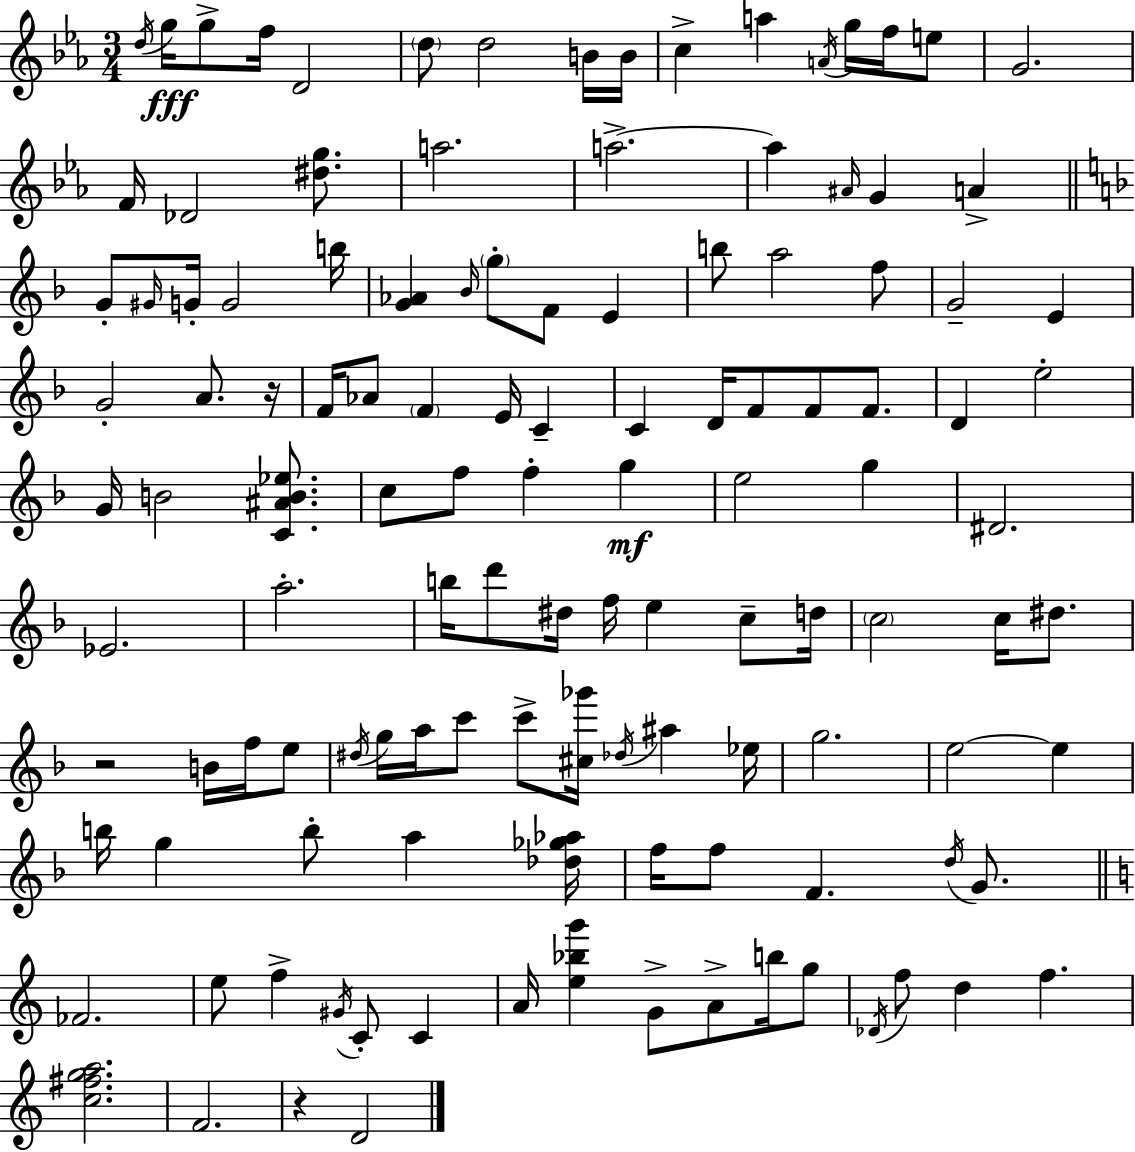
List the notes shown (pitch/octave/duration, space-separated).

{D5/s} G5/s G5/e F5/s D4/h D5/e D5/h B4/s B4/s C5/q A5/q {A4/s} G5/s F5/s E5/e G4/h. F4/s Db4/h [D#5,G5]/e. A5/h. A5/h. A5/q {A#4/s} G4/q A4/q G4/e {G#4/s} G4/s G4/h B5/s [G4,Ab4]/q {Bb4/s} G5/e F4/e E4/q B5/e A5/h F5/e G4/h E4/q G4/h A4/e. R/s F4/s Ab4/e F4/q E4/s C4/q C4/q D4/s F4/e F4/e F4/e. D4/q E5/h G4/s B4/h [C4,A#4,B4,Eb5]/e. C5/e F5/e F5/q G5/q E5/h G5/q D#4/h. Eb4/h. A5/h. B5/s D6/e D#5/s F5/s E5/q C5/e D5/s C5/h C5/s D#5/e. R/h B4/s F5/s E5/e {D#5/s} G5/s A5/s C6/e C6/e [C#5,Gb6]/s {Db5/s} A#5/q Eb5/s G5/h. E5/h E5/q B5/s G5/q B5/e A5/q [Db5,Gb5,Ab5]/s F5/s F5/e F4/q. {D5/s} G4/e. Fb4/h. E5/e F5/q {G#4/s} C4/e C4/q A4/s [E5,Bb5,G6]/q G4/e A4/e B5/s G5/e {Db4/s} F5/e D5/q F5/q. [C5,F#5,G5,A5]/h. F4/h. R/q D4/h